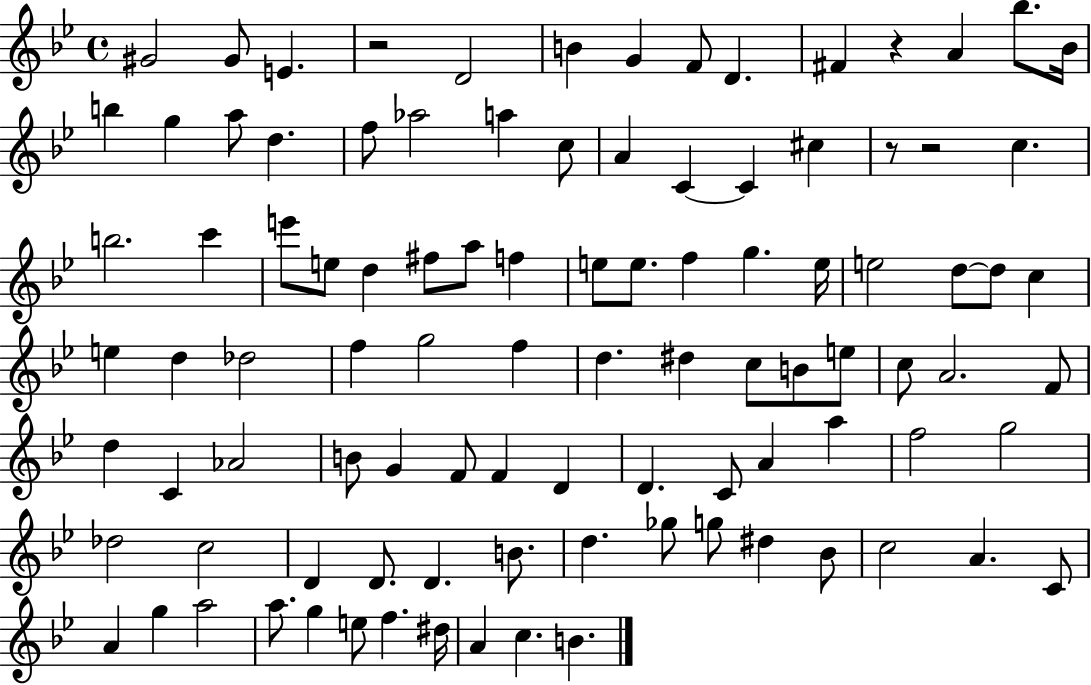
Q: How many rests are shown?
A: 4